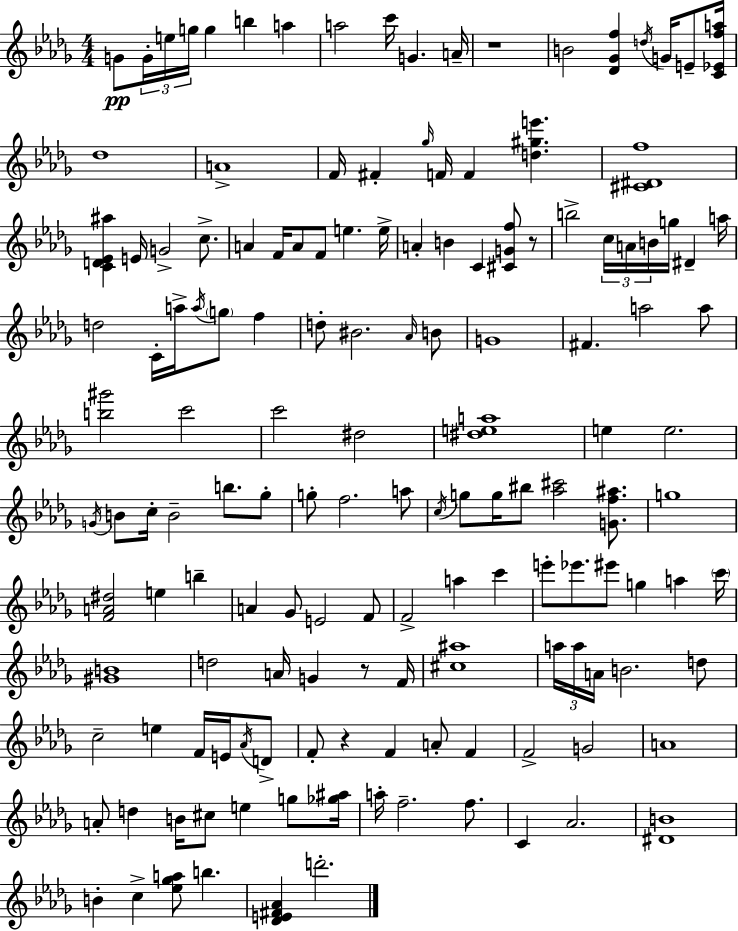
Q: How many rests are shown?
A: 4